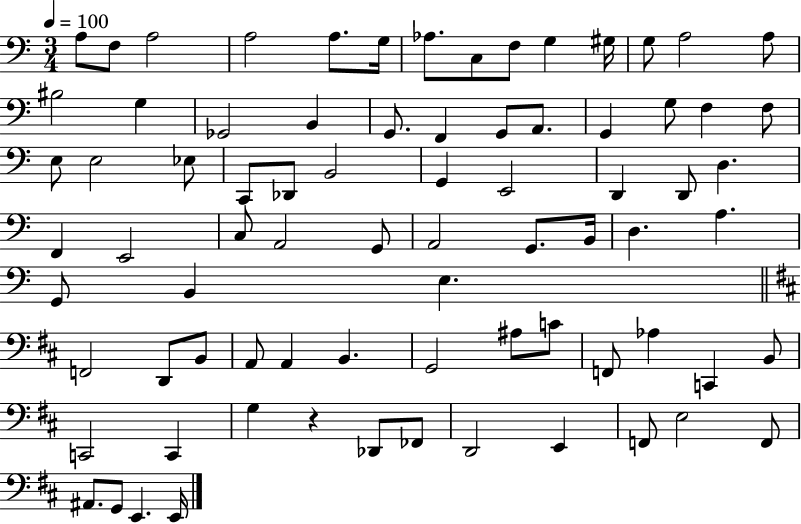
A3/e F3/e A3/h A3/h A3/e. G3/s Ab3/e. C3/e F3/e G3/q G#3/s G3/e A3/h A3/e B#3/h G3/q Gb2/h B2/q G2/e. F2/q G2/e A2/e. G2/q G3/e F3/q F3/e E3/e E3/h Eb3/e C2/e Db2/e B2/h G2/q E2/h D2/q D2/e D3/q. F2/q E2/h C3/e A2/h G2/e A2/h G2/e. B2/s D3/q. A3/q. G2/e B2/q E3/q. F2/h D2/e B2/e A2/e A2/q B2/q. G2/h A#3/e C4/e F2/e Ab3/q C2/q B2/e C2/h C2/q G3/q R/q Db2/e Fb2/e D2/h E2/q F2/e E3/h F2/e A#2/e. G2/e E2/q. E2/s